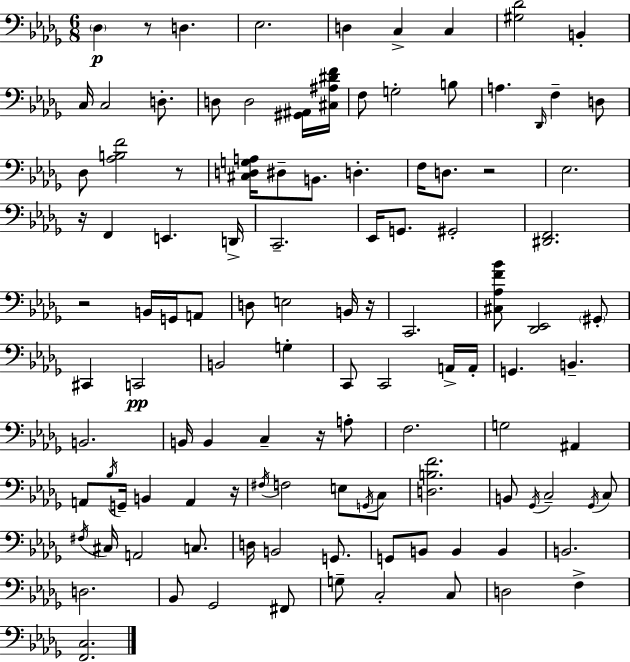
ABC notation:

X:1
T:
M:6/8
L:1/8
K:Bbm clef=bass
!p!D,2 z =D,3 | E,6 | =D,2 !accent!C,2 C,2 | [^G,D]4 .=B,,2 |
C,/2 C,4 .=D,3/2 | =D, =D,4 [^G,,^A,,]/2 [^C,^A,^DF]/2 | F, .=G,4 =B, | =A,3 {D,,/2} !tenuto!F,2 =D, |
D, [A,=B,F]4 z | [^C,=D,=G,=A,]/2 !tenuto!^D, =B,,3/2 .=D,3 | F,/2 =D,3/2 z4 | E,6 |
z/2 F,,2 =E,,3 !accent!=D,,/2 | !tenuto!C,,6 | E,,/2 =G,,3/2 .^G,,4 | [^D,,F,,]6 |
z4 =B,,/2 =G,,/2 =A,, | =D, =E,4 =B,,/2 z/2 | C,,6 | [^C,A,FB] [D,,E,,]4 .^G,, |
^C,,2 !pp!=C,,4 | =B,,4 .=G,2 | C,, C,,4 !accent!=A,,/2 .=A,,/2 | =G,,3 !tenuto!=B,,3 |
=B,,6 | =B,,/2 =B,,2 !tenuto!C,2 z/2 .=A, | F,6 | =G,4 ^A,,2 |
=A,, {/B,/2} !tenuto!=G,,/2 =B,,2 =A,,2 z/2 | {/^F,/2} =F,4 =E, {/=G,,/2} C, | [=D,=B,F]6 | =B,, {/G,,/2} !tenuto!C,4 {/G,,/2} C, |
{/^F,/2} ^C,/2 =A,,4 =C,3/2 | =D,/2 =B,,4 =G,,3/2 | =G,, =B,, =B,,2 =B,,2 | =B,,6 |
=D,6 | B,, G,,4 ^F,, | !tenuto!=G, .C,4 C, | =D,4 !accent!F,2 |
[F,,C,]6 |]